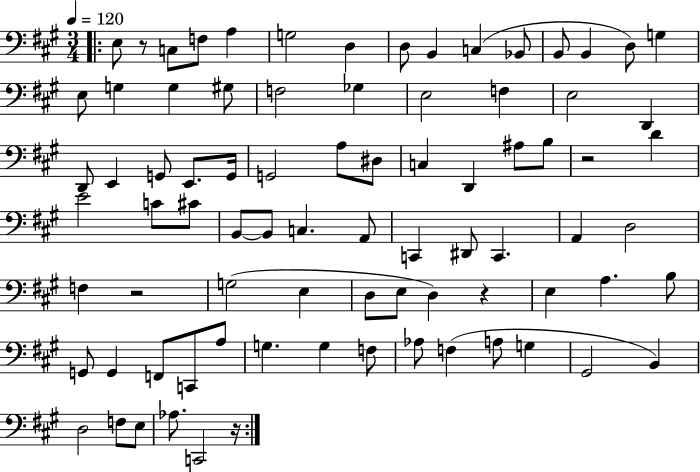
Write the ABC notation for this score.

X:1
T:
M:3/4
L:1/8
Q:1/4=120
K:A clef=bass
|: E, z =C, =F, A,2 | =G,4 D,2 | D, B,,2 (=C,2 _B,, | B,, B,,2 D,) =G,2 |
E, =G,2 =G,2 ^G, | =F,4 _G,2 | E,4 =F,2 | E,4 D,,2 |
D,, E,,2 =G,, E,,3/2 =G,,/2 | =G,,4 A, ^D, | =C,2 D,,2 ^A, B, | z4 D2 |
E4 =C ^C | B,,- B,, =C,3 A,, | =C,,2 ^D,, =C,,3 | A,,2 D,4 |
=F,2 z4 | (=G,4 E,2 | D, E, D,2) z2 | E,2 A,3 B, |
=G,, =G,,2 =F,, =C,, A, | =G,3 =G,2 =F, | _A, (=F,2 =A, =G,2 | G,,4 B,,2) |
D,4 =F, E, | _A,3/2 =C,,4 z/2 :|